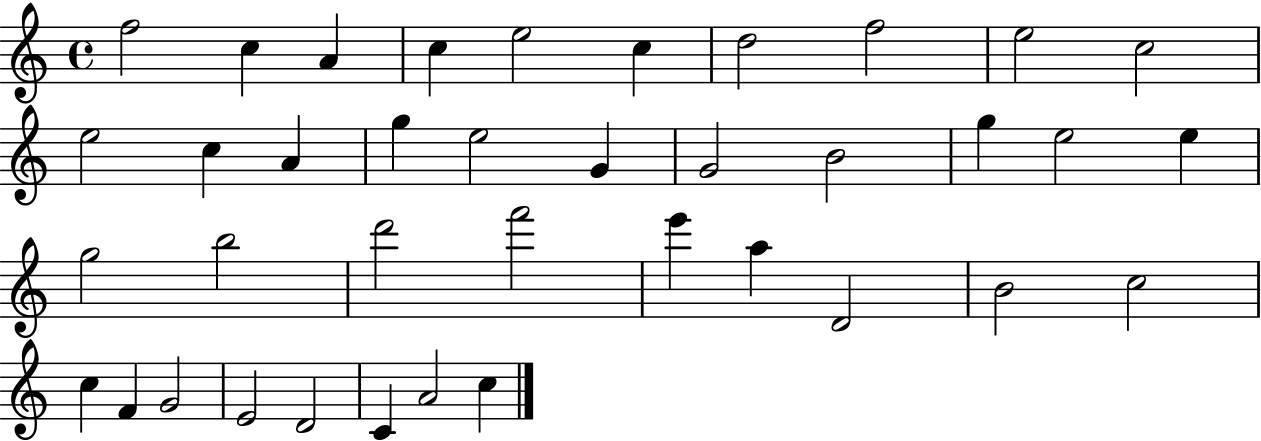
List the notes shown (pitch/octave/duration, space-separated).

F5/h C5/q A4/q C5/q E5/h C5/q D5/h F5/h E5/h C5/h E5/h C5/q A4/q G5/q E5/h G4/q G4/h B4/h G5/q E5/h E5/q G5/h B5/h D6/h F6/h E6/q A5/q D4/h B4/h C5/h C5/q F4/q G4/h E4/h D4/h C4/q A4/h C5/q